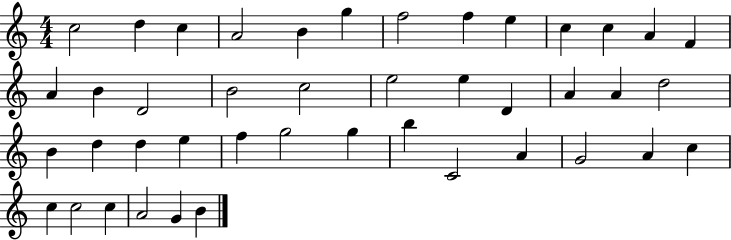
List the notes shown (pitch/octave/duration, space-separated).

C5/h D5/q C5/q A4/h B4/q G5/q F5/h F5/q E5/q C5/q C5/q A4/q F4/q A4/q B4/q D4/h B4/h C5/h E5/h E5/q D4/q A4/q A4/q D5/h B4/q D5/q D5/q E5/q F5/q G5/h G5/q B5/q C4/h A4/q G4/h A4/q C5/q C5/q C5/h C5/q A4/h G4/q B4/q